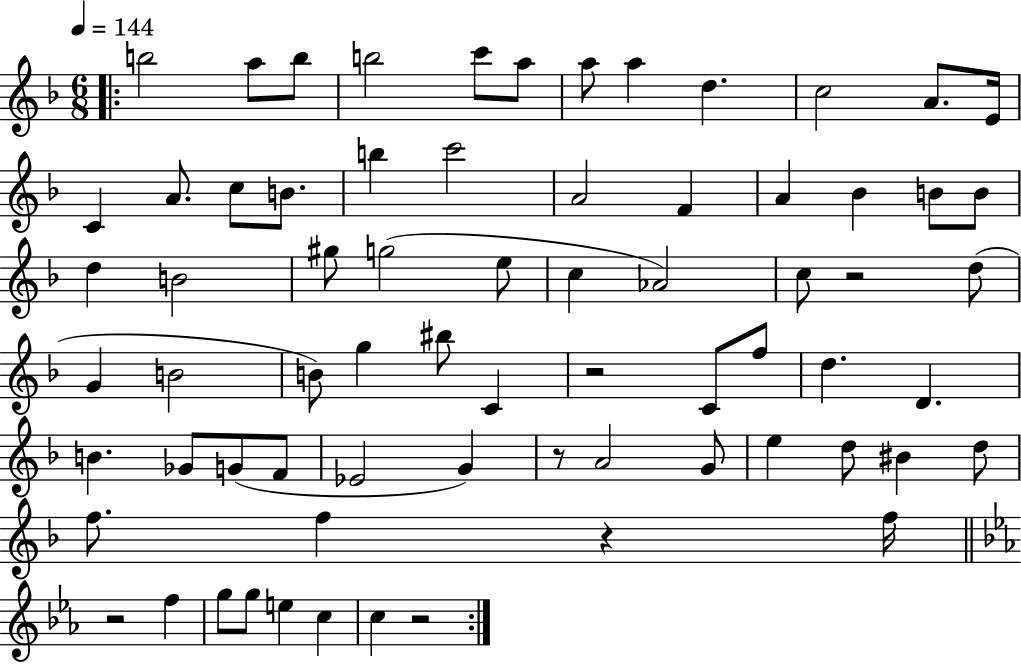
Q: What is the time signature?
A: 6/8